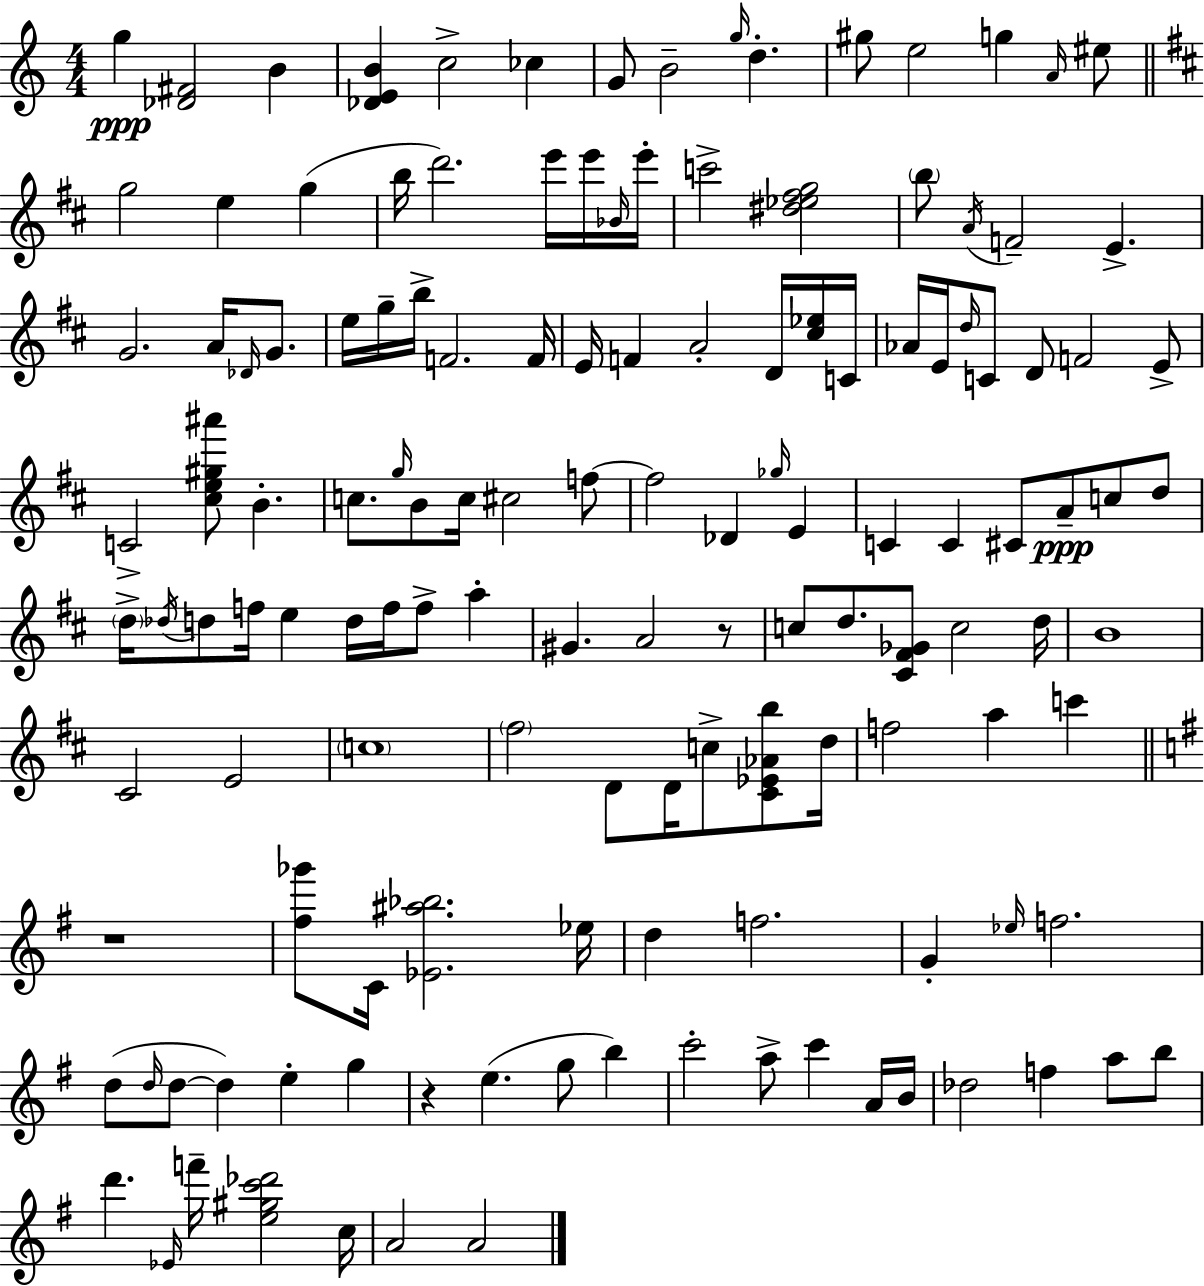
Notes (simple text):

G5/q [Db4,F#4]/h B4/q [Db4,E4,B4]/q C5/h Cb5/q G4/e B4/h {G5/s} D5/q. G#5/e E5/h G5/q {A4/s} E#5/e G5/h E5/q G5/q B5/s D6/h. E6/s E6/s {Bb4/s} E6/s C6/h [D#5,Eb5,F#5,G5]/h B5/e {A4/s} F4/h E4/q. G4/h. A4/s {Db4/s} G4/e. E5/s G5/s B5/s F4/h. F4/s E4/s F4/q A4/h D4/s [C#5,Eb5]/s C4/s Ab4/s E4/s {D5/s} C4/e D4/e F4/h E4/e C4/h [C#5,E5,G#5,A#6]/e B4/q. C5/e. {G5/s} B4/e C5/s C#5/h F5/e F5/h Db4/q {Gb5/s} E4/q C4/q C4/q C#4/e A4/e C5/e D5/e D5/s {Db5/s} D5/e F5/s E5/q D5/s F5/s F5/e A5/q G#4/q. A4/h R/e C5/e D5/e. [C#4,F#4,Gb4]/e C5/h D5/s B4/w C#4/h E4/h C5/w F#5/h D4/e D4/s C5/e [C#4,Eb4,Ab4,B5]/e D5/s F5/h A5/q C6/q R/w [F#5,Gb6]/e C4/s [Eb4,A#5,Bb5]/h. Eb5/s D5/q F5/h. G4/q {Eb5/s} F5/h. D5/e {D5/s} D5/e D5/q E5/q G5/q R/q E5/q. G5/e B5/q C6/h A5/e C6/q A4/s B4/s Db5/h F5/q A5/e B5/e D6/q. {Eb4/s} F6/s [E5,G#5,C6,Db6]/h C5/s A4/h A4/h